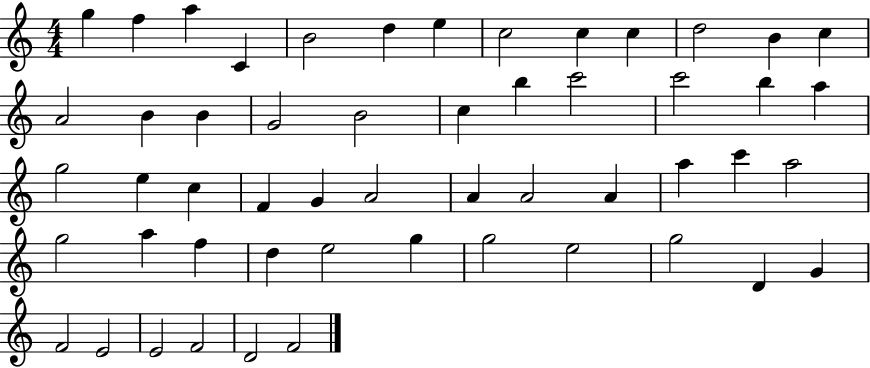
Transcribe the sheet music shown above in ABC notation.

X:1
T:
M:4/4
L:1/8
K:C
g2 f2 a2 C2 | B4 d2 e2 | c4 c2 c2 | d4 B2 c2 |
A4 B2 B2 | G4 B4 | c2 b2 c'4 | c'4 b2 a2 |
g4 e2 c2 | F2 G2 A4 | A2 A4 A2 | a2 c'2 a4 |
g4 a2 f2 | d2 e4 g2 | g4 e4 | g4 D2 G2 |
F4 E4 | E4 F4 | D4 F4 |]